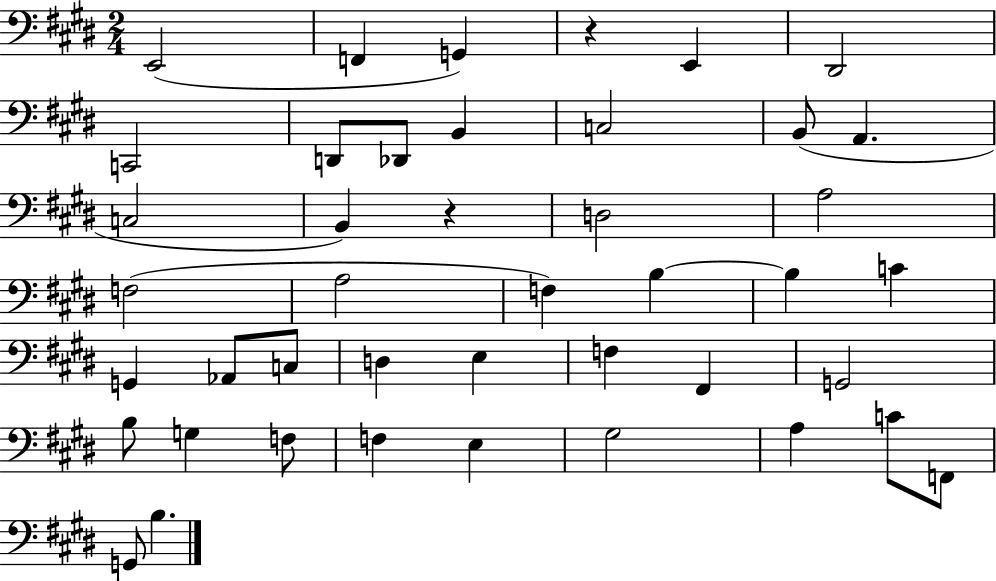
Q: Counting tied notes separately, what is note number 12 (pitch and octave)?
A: A2